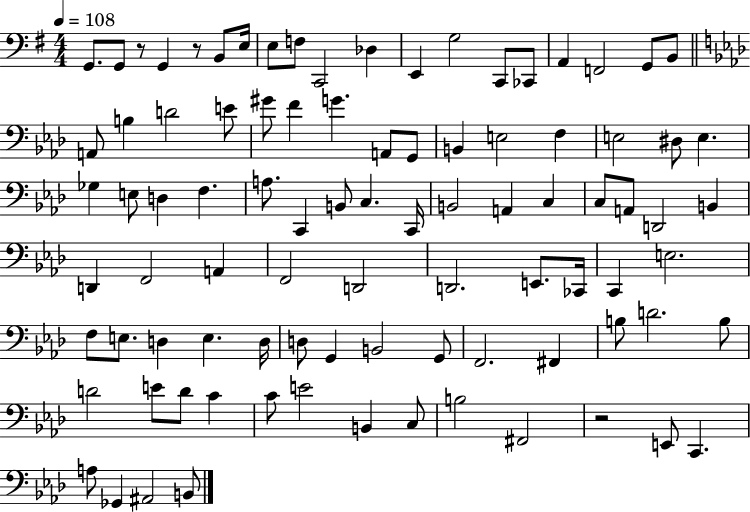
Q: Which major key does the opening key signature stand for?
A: G major